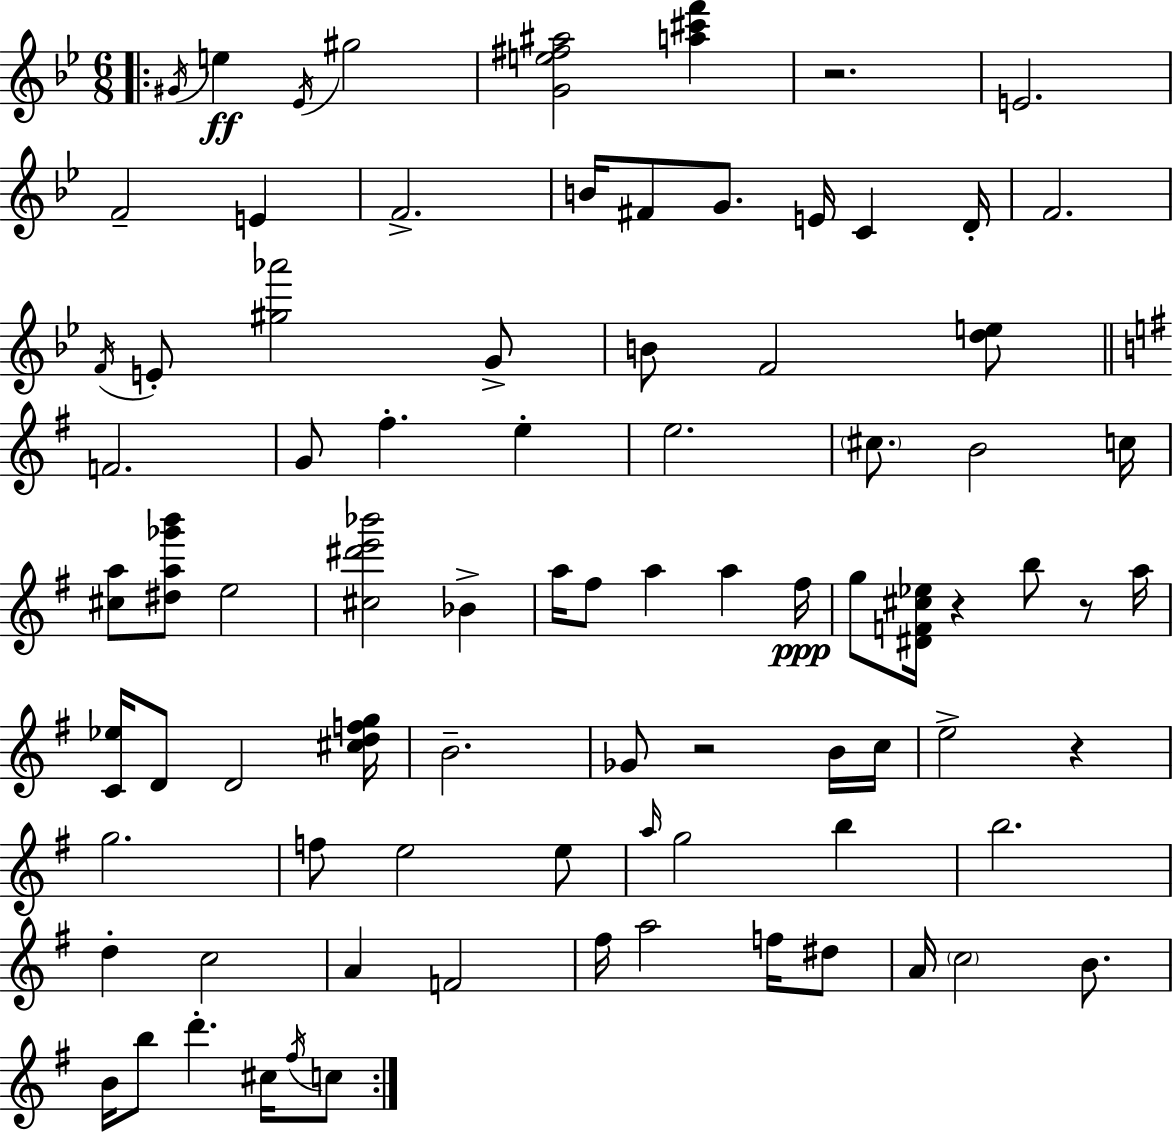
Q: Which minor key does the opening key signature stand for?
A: G minor